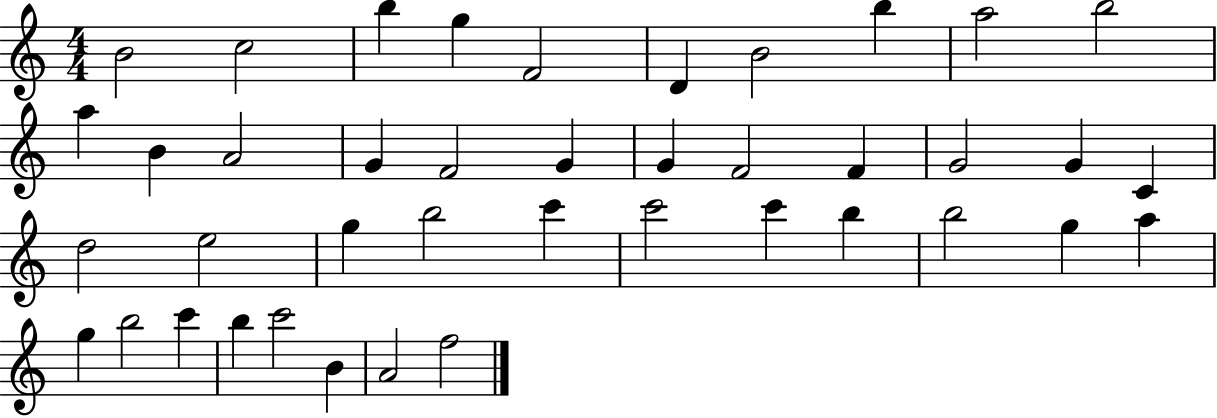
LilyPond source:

{
  \clef treble
  \numericTimeSignature
  \time 4/4
  \key c \major
  b'2 c''2 | b''4 g''4 f'2 | d'4 b'2 b''4 | a''2 b''2 | \break a''4 b'4 a'2 | g'4 f'2 g'4 | g'4 f'2 f'4 | g'2 g'4 c'4 | \break d''2 e''2 | g''4 b''2 c'''4 | c'''2 c'''4 b''4 | b''2 g''4 a''4 | \break g''4 b''2 c'''4 | b''4 c'''2 b'4 | a'2 f''2 | \bar "|."
}